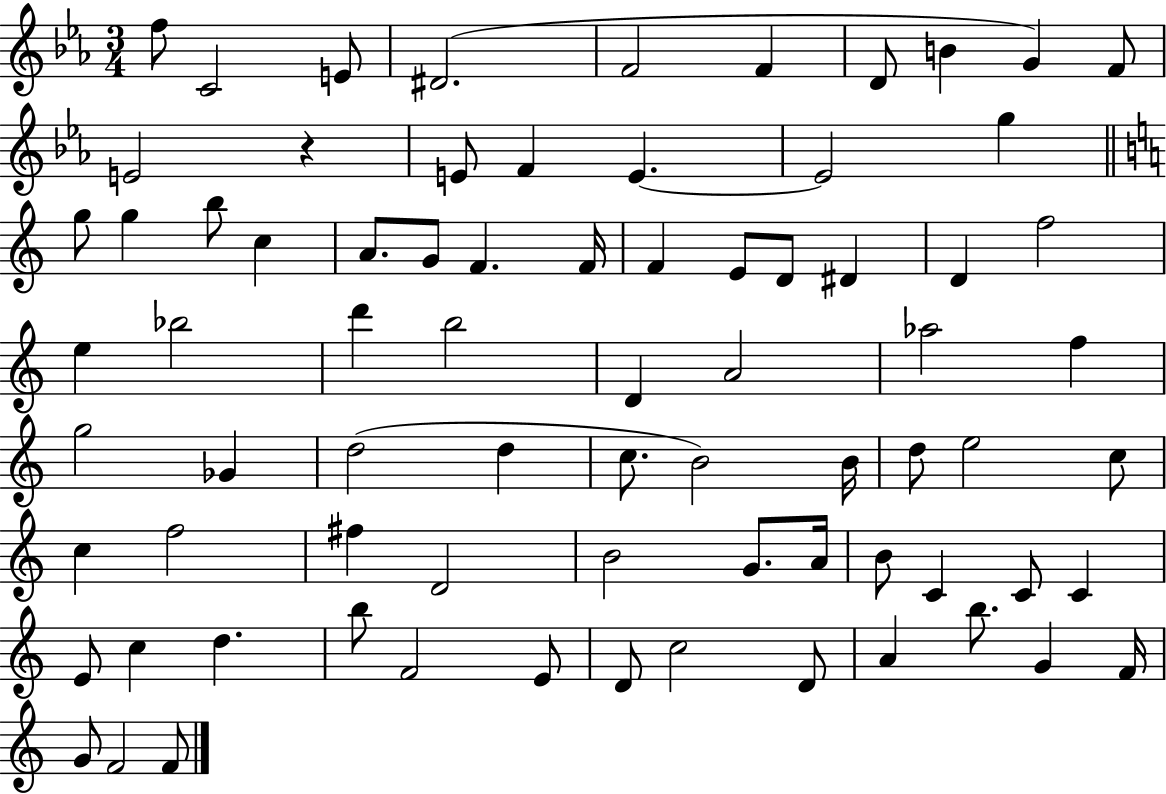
F5/e C4/h E4/e D#4/h. F4/h F4/q D4/e B4/q G4/q F4/e E4/h R/q E4/e F4/q E4/q. E4/h G5/q G5/e G5/q B5/e C5/q A4/e. G4/e F4/q. F4/s F4/q E4/e D4/e D#4/q D4/q F5/h E5/q Bb5/h D6/q B5/h D4/q A4/h Ab5/h F5/q G5/h Gb4/q D5/h D5/q C5/e. B4/h B4/s D5/e E5/h C5/e C5/q F5/h F#5/q D4/h B4/h G4/e. A4/s B4/e C4/q C4/e C4/q E4/e C5/q D5/q. B5/e F4/h E4/e D4/e C5/h D4/e A4/q B5/e. G4/q F4/s G4/e F4/h F4/e